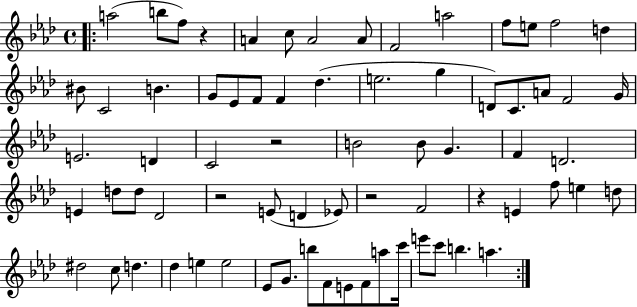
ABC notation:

X:1
T:
M:C
L:1/8
K:Ab
|: (=a4 =b f) z2 | =A2 c =A4 =A | F4 =a4 | f =e f4 =d2 |
^B C4 =B3 | G E F F2 (d3 | =e6 g2 | =D) C3/2 =A F4 G/2 |
=E6 =D2 | C4 z4 | =B4 =B G3 | F2 =D6 |
=E2 =d =d _D4 | z4 (=E =D2 _E) | z4 F4 | z2 =E2 f =e2 =d |
^d4 c =d3 | d2 =e2 =e4 | E G3/2 =b F =E F =a c'/2 | =e' c' =b3 =a3 :|